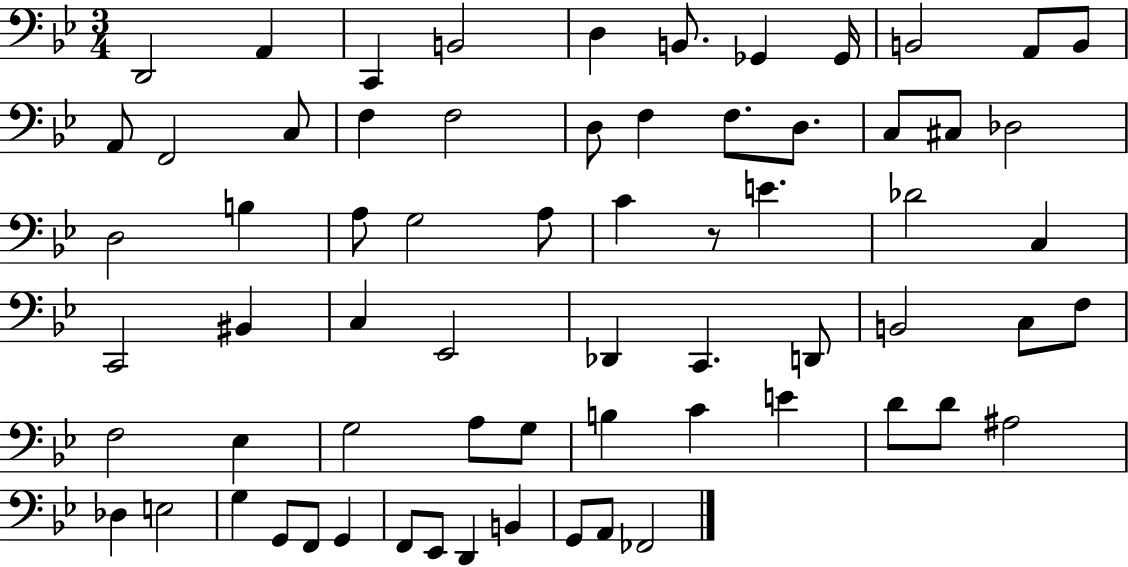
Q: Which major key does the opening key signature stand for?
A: Bb major